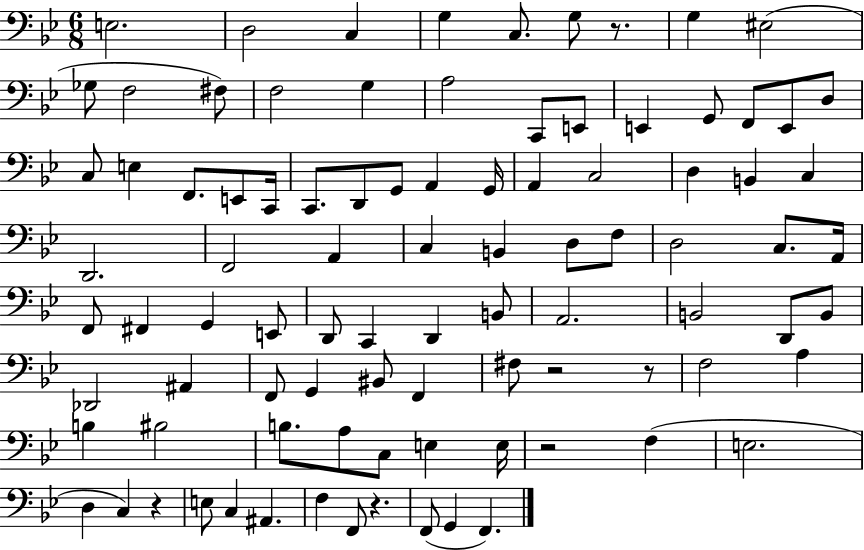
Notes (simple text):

E3/h. D3/h C3/q G3/q C3/e. G3/e R/e. G3/q E#3/h Gb3/e F3/h F#3/e F3/h G3/q A3/h C2/e E2/e E2/q G2/e F2/e E2/e D3/e C3/e E3/q F2/e. E2/e C2/s C2/e. D2/e G2/e A2/q G2/s A2/q C3/h D3/q B2/q C3/q D2/h. F2/h A2/q C3/q B2/q D3/e F3/e D3/h C3/e. A2/s F2/e F#2/q G2/q E2/e D2/e C2/q D2/q B2/e A2/h. B2/h D2/e B2/e Db2/h A#2/q F2/e G2/q B#2/e F2/q F#3/e R/h R/e F3/h A3/q B3/q B#3/h B3/e. A3/e C3/e E3/q E3/s R/h F3/q E3/h. D3/q C3/q R/q E3/e C3/q A#2/q. F3/q F2/e R/q. F2/e G2/q F2/q.